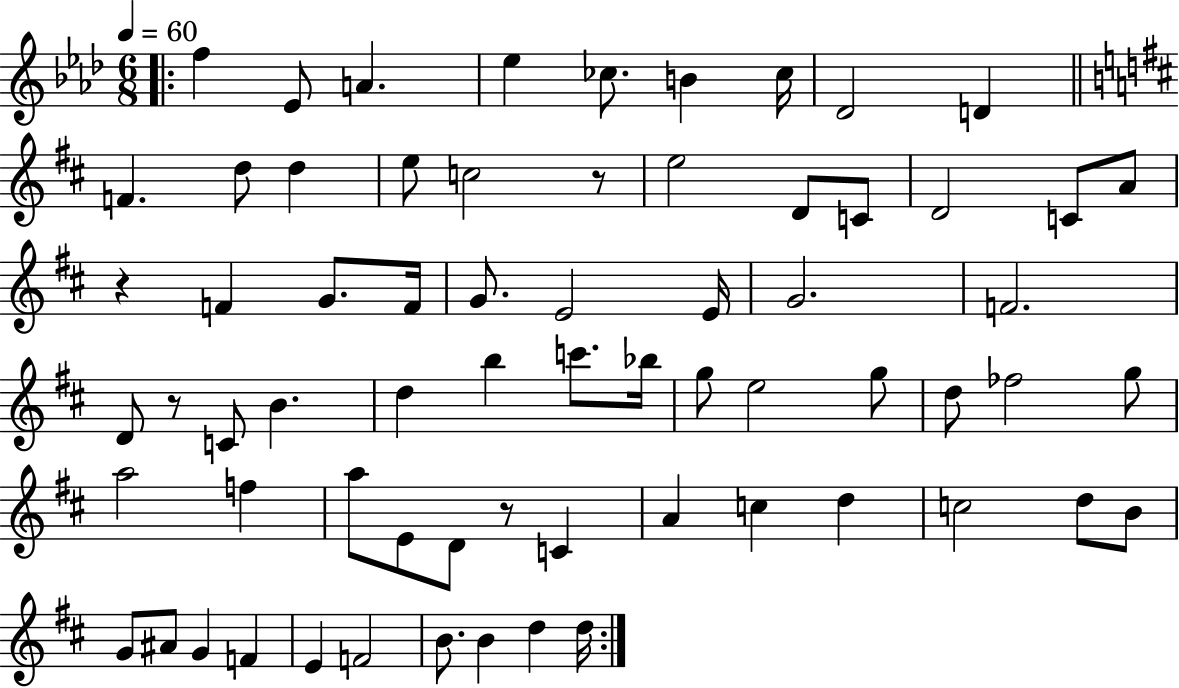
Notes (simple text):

F5/q Eb4/e A4/q. Eb5/q Cb5/e. B4/q Cb5/s Db4/h D4/q F4/q. D5/e D5/q E5/e C5/h R/e E5/h D4/e C4/e D4/h C4/e A4/e R/q F4/q G4/e. F4/s G4/e. E4/h E4/s G4/h. F4/h. D4/e R/e C4/e B4/q. D5/q B5/q C6/e. Bb5/s G5/e E5/h G5/e D5/e Fb5/h G5/e A5/h F5/q A5/e E4/e D4/e R/e C4/q A4/q C5/q D5/q C5/h D5/e B4/e G4/e A#4/e G4/q F4/q E4/q F4/h B4/e. B4/q D5/q D5/s